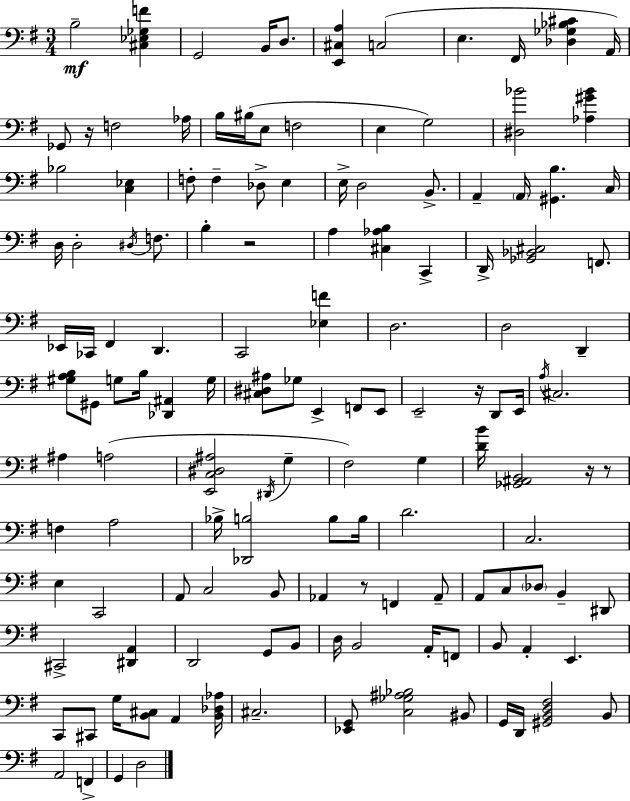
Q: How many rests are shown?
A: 6